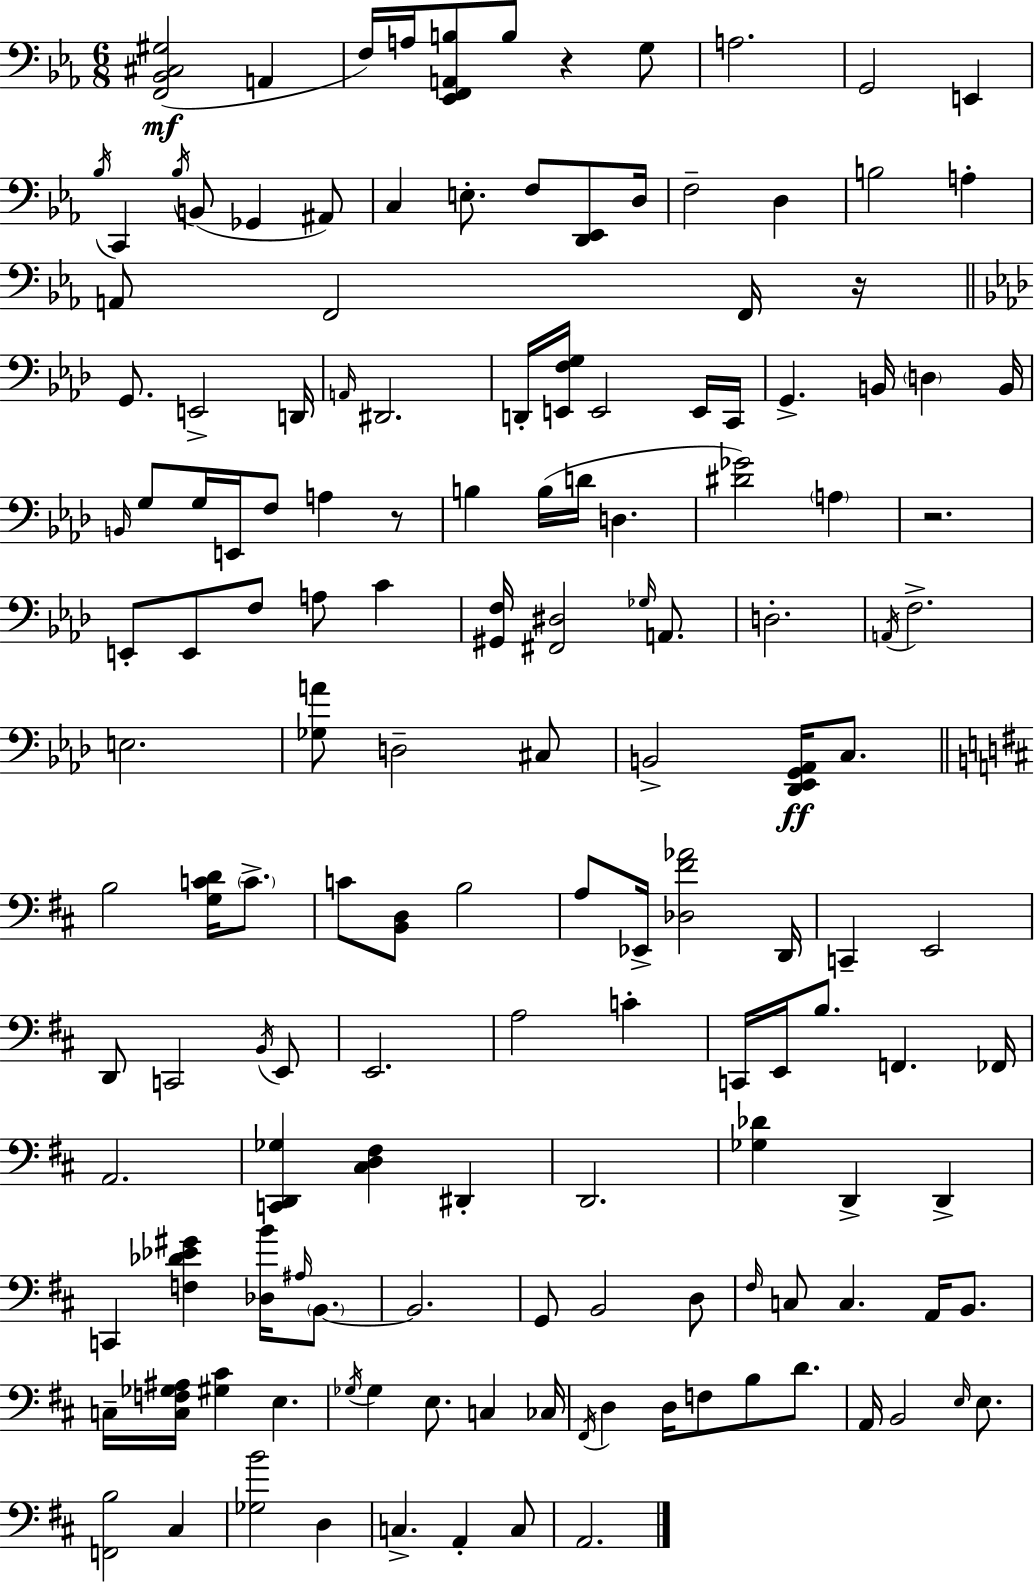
{
  \clef bass
  \numericTimeSignature
  \time 6/8
  \key ees \major
  <f, bes, cis gis>2(\mf a,4 | f16) a16 <ees, f, a, b>8 b8 r4 g8 | a2. | g,2 e,4 | \break \acciaccatura { bes16 } c,4 \acciaccatura { bes16 } b,8( ges,4 ais,8) | c4 e8.-. f8 <d, ees,>8 d16 | f2-- d4 | b2 a4-. | \break a,8 f,2 f,16 r16 | \bar "||" \break \key f \minor g,8. e,2-> d,16 | \grace { a,16 } dis,2. | d,16-. <e, f g>16 e,2 e,16 c,16 | g,4.-> b,16 \parenthesize d4 b,16 | \break \grace { b,16 } g8 g16 e,16 f8 a4 r8 | b4 b16( d'16 d4. | <dis' ges'>2) \parenthesize a4 | r2. | \break e,8-. e,8 f8 a8 c'4 | <gis, f>16 <fis, dis>2 \grace { ges16 } a,8. | d2.-. | \acciaccatura { a,16 } f2.-> | \break e2. | <ges a'>8 d2-- cis8 | b,2-> <des, ees, g, aes,>16\ff c8. | \bar "||" \break \key b \minor b2 <g c' d'>16 \parenthesize c'8.-> | c'8 <b, d>8 b2 | a8 ees,16-> <des fis' aes'>2 d,16 | c,4-- e,2 | \break d,8 c,2 \acciaccatura { b,16 } e,8 | e,2. | a2 c'4-. | c,16 e,16 b8. f,4. fes,16 | \break a,2. | <c, d, ges>4 <cis d fis>4 dis,4-. | d,2. | <ges des'>4 d,4-> d,4-> | \break c,4 <f des' ees' gis'>4 <des b'>16 \grace { ais16 } \parenthesize b,8.~ | b,2. | g,8 b,2 d8 | \grace { fis16 } c8 c4. a,16 b,8. | \break c16-- <c f ges ais>16 <gis cis'>4 e4. | \acciaccatura { ges16 } ges4 e8. c4 ces16 | \acciaccatura { fis,16 } d4 d16 f8 b8 d'8. | a,16 b,2 \grace { e16 } e8. | \break <f, b>2 cis4 | <ges b'>2 d4 | c4.-> a,4-. c8 | a,2. | \break \bar "|."
}